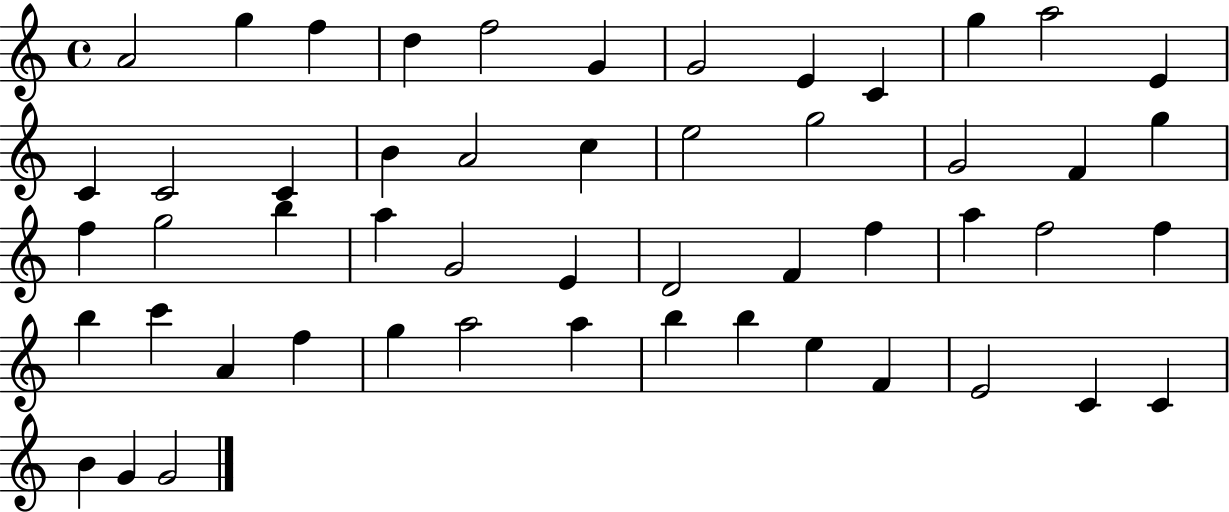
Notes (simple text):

A4/h G5/q F5/q D5/q F5/h G4/q G4/h E4/q C4/q G5/q A5/h E4/q C4/q C4/h C4/q B4/q A4/h C5/q E5/h G5/h G4/h F4/q G5/q F5/q G5/h B5/q A5/q G4/h E4/q D4/h F4/q F5/q A5/q F5/h F5/q B5/q C6/q A4/q F5/q G5/q A5/h A5/q B5/q B5/q E5/q F4/q E4/h C4/q C4/q B4/q G4/q G4/h